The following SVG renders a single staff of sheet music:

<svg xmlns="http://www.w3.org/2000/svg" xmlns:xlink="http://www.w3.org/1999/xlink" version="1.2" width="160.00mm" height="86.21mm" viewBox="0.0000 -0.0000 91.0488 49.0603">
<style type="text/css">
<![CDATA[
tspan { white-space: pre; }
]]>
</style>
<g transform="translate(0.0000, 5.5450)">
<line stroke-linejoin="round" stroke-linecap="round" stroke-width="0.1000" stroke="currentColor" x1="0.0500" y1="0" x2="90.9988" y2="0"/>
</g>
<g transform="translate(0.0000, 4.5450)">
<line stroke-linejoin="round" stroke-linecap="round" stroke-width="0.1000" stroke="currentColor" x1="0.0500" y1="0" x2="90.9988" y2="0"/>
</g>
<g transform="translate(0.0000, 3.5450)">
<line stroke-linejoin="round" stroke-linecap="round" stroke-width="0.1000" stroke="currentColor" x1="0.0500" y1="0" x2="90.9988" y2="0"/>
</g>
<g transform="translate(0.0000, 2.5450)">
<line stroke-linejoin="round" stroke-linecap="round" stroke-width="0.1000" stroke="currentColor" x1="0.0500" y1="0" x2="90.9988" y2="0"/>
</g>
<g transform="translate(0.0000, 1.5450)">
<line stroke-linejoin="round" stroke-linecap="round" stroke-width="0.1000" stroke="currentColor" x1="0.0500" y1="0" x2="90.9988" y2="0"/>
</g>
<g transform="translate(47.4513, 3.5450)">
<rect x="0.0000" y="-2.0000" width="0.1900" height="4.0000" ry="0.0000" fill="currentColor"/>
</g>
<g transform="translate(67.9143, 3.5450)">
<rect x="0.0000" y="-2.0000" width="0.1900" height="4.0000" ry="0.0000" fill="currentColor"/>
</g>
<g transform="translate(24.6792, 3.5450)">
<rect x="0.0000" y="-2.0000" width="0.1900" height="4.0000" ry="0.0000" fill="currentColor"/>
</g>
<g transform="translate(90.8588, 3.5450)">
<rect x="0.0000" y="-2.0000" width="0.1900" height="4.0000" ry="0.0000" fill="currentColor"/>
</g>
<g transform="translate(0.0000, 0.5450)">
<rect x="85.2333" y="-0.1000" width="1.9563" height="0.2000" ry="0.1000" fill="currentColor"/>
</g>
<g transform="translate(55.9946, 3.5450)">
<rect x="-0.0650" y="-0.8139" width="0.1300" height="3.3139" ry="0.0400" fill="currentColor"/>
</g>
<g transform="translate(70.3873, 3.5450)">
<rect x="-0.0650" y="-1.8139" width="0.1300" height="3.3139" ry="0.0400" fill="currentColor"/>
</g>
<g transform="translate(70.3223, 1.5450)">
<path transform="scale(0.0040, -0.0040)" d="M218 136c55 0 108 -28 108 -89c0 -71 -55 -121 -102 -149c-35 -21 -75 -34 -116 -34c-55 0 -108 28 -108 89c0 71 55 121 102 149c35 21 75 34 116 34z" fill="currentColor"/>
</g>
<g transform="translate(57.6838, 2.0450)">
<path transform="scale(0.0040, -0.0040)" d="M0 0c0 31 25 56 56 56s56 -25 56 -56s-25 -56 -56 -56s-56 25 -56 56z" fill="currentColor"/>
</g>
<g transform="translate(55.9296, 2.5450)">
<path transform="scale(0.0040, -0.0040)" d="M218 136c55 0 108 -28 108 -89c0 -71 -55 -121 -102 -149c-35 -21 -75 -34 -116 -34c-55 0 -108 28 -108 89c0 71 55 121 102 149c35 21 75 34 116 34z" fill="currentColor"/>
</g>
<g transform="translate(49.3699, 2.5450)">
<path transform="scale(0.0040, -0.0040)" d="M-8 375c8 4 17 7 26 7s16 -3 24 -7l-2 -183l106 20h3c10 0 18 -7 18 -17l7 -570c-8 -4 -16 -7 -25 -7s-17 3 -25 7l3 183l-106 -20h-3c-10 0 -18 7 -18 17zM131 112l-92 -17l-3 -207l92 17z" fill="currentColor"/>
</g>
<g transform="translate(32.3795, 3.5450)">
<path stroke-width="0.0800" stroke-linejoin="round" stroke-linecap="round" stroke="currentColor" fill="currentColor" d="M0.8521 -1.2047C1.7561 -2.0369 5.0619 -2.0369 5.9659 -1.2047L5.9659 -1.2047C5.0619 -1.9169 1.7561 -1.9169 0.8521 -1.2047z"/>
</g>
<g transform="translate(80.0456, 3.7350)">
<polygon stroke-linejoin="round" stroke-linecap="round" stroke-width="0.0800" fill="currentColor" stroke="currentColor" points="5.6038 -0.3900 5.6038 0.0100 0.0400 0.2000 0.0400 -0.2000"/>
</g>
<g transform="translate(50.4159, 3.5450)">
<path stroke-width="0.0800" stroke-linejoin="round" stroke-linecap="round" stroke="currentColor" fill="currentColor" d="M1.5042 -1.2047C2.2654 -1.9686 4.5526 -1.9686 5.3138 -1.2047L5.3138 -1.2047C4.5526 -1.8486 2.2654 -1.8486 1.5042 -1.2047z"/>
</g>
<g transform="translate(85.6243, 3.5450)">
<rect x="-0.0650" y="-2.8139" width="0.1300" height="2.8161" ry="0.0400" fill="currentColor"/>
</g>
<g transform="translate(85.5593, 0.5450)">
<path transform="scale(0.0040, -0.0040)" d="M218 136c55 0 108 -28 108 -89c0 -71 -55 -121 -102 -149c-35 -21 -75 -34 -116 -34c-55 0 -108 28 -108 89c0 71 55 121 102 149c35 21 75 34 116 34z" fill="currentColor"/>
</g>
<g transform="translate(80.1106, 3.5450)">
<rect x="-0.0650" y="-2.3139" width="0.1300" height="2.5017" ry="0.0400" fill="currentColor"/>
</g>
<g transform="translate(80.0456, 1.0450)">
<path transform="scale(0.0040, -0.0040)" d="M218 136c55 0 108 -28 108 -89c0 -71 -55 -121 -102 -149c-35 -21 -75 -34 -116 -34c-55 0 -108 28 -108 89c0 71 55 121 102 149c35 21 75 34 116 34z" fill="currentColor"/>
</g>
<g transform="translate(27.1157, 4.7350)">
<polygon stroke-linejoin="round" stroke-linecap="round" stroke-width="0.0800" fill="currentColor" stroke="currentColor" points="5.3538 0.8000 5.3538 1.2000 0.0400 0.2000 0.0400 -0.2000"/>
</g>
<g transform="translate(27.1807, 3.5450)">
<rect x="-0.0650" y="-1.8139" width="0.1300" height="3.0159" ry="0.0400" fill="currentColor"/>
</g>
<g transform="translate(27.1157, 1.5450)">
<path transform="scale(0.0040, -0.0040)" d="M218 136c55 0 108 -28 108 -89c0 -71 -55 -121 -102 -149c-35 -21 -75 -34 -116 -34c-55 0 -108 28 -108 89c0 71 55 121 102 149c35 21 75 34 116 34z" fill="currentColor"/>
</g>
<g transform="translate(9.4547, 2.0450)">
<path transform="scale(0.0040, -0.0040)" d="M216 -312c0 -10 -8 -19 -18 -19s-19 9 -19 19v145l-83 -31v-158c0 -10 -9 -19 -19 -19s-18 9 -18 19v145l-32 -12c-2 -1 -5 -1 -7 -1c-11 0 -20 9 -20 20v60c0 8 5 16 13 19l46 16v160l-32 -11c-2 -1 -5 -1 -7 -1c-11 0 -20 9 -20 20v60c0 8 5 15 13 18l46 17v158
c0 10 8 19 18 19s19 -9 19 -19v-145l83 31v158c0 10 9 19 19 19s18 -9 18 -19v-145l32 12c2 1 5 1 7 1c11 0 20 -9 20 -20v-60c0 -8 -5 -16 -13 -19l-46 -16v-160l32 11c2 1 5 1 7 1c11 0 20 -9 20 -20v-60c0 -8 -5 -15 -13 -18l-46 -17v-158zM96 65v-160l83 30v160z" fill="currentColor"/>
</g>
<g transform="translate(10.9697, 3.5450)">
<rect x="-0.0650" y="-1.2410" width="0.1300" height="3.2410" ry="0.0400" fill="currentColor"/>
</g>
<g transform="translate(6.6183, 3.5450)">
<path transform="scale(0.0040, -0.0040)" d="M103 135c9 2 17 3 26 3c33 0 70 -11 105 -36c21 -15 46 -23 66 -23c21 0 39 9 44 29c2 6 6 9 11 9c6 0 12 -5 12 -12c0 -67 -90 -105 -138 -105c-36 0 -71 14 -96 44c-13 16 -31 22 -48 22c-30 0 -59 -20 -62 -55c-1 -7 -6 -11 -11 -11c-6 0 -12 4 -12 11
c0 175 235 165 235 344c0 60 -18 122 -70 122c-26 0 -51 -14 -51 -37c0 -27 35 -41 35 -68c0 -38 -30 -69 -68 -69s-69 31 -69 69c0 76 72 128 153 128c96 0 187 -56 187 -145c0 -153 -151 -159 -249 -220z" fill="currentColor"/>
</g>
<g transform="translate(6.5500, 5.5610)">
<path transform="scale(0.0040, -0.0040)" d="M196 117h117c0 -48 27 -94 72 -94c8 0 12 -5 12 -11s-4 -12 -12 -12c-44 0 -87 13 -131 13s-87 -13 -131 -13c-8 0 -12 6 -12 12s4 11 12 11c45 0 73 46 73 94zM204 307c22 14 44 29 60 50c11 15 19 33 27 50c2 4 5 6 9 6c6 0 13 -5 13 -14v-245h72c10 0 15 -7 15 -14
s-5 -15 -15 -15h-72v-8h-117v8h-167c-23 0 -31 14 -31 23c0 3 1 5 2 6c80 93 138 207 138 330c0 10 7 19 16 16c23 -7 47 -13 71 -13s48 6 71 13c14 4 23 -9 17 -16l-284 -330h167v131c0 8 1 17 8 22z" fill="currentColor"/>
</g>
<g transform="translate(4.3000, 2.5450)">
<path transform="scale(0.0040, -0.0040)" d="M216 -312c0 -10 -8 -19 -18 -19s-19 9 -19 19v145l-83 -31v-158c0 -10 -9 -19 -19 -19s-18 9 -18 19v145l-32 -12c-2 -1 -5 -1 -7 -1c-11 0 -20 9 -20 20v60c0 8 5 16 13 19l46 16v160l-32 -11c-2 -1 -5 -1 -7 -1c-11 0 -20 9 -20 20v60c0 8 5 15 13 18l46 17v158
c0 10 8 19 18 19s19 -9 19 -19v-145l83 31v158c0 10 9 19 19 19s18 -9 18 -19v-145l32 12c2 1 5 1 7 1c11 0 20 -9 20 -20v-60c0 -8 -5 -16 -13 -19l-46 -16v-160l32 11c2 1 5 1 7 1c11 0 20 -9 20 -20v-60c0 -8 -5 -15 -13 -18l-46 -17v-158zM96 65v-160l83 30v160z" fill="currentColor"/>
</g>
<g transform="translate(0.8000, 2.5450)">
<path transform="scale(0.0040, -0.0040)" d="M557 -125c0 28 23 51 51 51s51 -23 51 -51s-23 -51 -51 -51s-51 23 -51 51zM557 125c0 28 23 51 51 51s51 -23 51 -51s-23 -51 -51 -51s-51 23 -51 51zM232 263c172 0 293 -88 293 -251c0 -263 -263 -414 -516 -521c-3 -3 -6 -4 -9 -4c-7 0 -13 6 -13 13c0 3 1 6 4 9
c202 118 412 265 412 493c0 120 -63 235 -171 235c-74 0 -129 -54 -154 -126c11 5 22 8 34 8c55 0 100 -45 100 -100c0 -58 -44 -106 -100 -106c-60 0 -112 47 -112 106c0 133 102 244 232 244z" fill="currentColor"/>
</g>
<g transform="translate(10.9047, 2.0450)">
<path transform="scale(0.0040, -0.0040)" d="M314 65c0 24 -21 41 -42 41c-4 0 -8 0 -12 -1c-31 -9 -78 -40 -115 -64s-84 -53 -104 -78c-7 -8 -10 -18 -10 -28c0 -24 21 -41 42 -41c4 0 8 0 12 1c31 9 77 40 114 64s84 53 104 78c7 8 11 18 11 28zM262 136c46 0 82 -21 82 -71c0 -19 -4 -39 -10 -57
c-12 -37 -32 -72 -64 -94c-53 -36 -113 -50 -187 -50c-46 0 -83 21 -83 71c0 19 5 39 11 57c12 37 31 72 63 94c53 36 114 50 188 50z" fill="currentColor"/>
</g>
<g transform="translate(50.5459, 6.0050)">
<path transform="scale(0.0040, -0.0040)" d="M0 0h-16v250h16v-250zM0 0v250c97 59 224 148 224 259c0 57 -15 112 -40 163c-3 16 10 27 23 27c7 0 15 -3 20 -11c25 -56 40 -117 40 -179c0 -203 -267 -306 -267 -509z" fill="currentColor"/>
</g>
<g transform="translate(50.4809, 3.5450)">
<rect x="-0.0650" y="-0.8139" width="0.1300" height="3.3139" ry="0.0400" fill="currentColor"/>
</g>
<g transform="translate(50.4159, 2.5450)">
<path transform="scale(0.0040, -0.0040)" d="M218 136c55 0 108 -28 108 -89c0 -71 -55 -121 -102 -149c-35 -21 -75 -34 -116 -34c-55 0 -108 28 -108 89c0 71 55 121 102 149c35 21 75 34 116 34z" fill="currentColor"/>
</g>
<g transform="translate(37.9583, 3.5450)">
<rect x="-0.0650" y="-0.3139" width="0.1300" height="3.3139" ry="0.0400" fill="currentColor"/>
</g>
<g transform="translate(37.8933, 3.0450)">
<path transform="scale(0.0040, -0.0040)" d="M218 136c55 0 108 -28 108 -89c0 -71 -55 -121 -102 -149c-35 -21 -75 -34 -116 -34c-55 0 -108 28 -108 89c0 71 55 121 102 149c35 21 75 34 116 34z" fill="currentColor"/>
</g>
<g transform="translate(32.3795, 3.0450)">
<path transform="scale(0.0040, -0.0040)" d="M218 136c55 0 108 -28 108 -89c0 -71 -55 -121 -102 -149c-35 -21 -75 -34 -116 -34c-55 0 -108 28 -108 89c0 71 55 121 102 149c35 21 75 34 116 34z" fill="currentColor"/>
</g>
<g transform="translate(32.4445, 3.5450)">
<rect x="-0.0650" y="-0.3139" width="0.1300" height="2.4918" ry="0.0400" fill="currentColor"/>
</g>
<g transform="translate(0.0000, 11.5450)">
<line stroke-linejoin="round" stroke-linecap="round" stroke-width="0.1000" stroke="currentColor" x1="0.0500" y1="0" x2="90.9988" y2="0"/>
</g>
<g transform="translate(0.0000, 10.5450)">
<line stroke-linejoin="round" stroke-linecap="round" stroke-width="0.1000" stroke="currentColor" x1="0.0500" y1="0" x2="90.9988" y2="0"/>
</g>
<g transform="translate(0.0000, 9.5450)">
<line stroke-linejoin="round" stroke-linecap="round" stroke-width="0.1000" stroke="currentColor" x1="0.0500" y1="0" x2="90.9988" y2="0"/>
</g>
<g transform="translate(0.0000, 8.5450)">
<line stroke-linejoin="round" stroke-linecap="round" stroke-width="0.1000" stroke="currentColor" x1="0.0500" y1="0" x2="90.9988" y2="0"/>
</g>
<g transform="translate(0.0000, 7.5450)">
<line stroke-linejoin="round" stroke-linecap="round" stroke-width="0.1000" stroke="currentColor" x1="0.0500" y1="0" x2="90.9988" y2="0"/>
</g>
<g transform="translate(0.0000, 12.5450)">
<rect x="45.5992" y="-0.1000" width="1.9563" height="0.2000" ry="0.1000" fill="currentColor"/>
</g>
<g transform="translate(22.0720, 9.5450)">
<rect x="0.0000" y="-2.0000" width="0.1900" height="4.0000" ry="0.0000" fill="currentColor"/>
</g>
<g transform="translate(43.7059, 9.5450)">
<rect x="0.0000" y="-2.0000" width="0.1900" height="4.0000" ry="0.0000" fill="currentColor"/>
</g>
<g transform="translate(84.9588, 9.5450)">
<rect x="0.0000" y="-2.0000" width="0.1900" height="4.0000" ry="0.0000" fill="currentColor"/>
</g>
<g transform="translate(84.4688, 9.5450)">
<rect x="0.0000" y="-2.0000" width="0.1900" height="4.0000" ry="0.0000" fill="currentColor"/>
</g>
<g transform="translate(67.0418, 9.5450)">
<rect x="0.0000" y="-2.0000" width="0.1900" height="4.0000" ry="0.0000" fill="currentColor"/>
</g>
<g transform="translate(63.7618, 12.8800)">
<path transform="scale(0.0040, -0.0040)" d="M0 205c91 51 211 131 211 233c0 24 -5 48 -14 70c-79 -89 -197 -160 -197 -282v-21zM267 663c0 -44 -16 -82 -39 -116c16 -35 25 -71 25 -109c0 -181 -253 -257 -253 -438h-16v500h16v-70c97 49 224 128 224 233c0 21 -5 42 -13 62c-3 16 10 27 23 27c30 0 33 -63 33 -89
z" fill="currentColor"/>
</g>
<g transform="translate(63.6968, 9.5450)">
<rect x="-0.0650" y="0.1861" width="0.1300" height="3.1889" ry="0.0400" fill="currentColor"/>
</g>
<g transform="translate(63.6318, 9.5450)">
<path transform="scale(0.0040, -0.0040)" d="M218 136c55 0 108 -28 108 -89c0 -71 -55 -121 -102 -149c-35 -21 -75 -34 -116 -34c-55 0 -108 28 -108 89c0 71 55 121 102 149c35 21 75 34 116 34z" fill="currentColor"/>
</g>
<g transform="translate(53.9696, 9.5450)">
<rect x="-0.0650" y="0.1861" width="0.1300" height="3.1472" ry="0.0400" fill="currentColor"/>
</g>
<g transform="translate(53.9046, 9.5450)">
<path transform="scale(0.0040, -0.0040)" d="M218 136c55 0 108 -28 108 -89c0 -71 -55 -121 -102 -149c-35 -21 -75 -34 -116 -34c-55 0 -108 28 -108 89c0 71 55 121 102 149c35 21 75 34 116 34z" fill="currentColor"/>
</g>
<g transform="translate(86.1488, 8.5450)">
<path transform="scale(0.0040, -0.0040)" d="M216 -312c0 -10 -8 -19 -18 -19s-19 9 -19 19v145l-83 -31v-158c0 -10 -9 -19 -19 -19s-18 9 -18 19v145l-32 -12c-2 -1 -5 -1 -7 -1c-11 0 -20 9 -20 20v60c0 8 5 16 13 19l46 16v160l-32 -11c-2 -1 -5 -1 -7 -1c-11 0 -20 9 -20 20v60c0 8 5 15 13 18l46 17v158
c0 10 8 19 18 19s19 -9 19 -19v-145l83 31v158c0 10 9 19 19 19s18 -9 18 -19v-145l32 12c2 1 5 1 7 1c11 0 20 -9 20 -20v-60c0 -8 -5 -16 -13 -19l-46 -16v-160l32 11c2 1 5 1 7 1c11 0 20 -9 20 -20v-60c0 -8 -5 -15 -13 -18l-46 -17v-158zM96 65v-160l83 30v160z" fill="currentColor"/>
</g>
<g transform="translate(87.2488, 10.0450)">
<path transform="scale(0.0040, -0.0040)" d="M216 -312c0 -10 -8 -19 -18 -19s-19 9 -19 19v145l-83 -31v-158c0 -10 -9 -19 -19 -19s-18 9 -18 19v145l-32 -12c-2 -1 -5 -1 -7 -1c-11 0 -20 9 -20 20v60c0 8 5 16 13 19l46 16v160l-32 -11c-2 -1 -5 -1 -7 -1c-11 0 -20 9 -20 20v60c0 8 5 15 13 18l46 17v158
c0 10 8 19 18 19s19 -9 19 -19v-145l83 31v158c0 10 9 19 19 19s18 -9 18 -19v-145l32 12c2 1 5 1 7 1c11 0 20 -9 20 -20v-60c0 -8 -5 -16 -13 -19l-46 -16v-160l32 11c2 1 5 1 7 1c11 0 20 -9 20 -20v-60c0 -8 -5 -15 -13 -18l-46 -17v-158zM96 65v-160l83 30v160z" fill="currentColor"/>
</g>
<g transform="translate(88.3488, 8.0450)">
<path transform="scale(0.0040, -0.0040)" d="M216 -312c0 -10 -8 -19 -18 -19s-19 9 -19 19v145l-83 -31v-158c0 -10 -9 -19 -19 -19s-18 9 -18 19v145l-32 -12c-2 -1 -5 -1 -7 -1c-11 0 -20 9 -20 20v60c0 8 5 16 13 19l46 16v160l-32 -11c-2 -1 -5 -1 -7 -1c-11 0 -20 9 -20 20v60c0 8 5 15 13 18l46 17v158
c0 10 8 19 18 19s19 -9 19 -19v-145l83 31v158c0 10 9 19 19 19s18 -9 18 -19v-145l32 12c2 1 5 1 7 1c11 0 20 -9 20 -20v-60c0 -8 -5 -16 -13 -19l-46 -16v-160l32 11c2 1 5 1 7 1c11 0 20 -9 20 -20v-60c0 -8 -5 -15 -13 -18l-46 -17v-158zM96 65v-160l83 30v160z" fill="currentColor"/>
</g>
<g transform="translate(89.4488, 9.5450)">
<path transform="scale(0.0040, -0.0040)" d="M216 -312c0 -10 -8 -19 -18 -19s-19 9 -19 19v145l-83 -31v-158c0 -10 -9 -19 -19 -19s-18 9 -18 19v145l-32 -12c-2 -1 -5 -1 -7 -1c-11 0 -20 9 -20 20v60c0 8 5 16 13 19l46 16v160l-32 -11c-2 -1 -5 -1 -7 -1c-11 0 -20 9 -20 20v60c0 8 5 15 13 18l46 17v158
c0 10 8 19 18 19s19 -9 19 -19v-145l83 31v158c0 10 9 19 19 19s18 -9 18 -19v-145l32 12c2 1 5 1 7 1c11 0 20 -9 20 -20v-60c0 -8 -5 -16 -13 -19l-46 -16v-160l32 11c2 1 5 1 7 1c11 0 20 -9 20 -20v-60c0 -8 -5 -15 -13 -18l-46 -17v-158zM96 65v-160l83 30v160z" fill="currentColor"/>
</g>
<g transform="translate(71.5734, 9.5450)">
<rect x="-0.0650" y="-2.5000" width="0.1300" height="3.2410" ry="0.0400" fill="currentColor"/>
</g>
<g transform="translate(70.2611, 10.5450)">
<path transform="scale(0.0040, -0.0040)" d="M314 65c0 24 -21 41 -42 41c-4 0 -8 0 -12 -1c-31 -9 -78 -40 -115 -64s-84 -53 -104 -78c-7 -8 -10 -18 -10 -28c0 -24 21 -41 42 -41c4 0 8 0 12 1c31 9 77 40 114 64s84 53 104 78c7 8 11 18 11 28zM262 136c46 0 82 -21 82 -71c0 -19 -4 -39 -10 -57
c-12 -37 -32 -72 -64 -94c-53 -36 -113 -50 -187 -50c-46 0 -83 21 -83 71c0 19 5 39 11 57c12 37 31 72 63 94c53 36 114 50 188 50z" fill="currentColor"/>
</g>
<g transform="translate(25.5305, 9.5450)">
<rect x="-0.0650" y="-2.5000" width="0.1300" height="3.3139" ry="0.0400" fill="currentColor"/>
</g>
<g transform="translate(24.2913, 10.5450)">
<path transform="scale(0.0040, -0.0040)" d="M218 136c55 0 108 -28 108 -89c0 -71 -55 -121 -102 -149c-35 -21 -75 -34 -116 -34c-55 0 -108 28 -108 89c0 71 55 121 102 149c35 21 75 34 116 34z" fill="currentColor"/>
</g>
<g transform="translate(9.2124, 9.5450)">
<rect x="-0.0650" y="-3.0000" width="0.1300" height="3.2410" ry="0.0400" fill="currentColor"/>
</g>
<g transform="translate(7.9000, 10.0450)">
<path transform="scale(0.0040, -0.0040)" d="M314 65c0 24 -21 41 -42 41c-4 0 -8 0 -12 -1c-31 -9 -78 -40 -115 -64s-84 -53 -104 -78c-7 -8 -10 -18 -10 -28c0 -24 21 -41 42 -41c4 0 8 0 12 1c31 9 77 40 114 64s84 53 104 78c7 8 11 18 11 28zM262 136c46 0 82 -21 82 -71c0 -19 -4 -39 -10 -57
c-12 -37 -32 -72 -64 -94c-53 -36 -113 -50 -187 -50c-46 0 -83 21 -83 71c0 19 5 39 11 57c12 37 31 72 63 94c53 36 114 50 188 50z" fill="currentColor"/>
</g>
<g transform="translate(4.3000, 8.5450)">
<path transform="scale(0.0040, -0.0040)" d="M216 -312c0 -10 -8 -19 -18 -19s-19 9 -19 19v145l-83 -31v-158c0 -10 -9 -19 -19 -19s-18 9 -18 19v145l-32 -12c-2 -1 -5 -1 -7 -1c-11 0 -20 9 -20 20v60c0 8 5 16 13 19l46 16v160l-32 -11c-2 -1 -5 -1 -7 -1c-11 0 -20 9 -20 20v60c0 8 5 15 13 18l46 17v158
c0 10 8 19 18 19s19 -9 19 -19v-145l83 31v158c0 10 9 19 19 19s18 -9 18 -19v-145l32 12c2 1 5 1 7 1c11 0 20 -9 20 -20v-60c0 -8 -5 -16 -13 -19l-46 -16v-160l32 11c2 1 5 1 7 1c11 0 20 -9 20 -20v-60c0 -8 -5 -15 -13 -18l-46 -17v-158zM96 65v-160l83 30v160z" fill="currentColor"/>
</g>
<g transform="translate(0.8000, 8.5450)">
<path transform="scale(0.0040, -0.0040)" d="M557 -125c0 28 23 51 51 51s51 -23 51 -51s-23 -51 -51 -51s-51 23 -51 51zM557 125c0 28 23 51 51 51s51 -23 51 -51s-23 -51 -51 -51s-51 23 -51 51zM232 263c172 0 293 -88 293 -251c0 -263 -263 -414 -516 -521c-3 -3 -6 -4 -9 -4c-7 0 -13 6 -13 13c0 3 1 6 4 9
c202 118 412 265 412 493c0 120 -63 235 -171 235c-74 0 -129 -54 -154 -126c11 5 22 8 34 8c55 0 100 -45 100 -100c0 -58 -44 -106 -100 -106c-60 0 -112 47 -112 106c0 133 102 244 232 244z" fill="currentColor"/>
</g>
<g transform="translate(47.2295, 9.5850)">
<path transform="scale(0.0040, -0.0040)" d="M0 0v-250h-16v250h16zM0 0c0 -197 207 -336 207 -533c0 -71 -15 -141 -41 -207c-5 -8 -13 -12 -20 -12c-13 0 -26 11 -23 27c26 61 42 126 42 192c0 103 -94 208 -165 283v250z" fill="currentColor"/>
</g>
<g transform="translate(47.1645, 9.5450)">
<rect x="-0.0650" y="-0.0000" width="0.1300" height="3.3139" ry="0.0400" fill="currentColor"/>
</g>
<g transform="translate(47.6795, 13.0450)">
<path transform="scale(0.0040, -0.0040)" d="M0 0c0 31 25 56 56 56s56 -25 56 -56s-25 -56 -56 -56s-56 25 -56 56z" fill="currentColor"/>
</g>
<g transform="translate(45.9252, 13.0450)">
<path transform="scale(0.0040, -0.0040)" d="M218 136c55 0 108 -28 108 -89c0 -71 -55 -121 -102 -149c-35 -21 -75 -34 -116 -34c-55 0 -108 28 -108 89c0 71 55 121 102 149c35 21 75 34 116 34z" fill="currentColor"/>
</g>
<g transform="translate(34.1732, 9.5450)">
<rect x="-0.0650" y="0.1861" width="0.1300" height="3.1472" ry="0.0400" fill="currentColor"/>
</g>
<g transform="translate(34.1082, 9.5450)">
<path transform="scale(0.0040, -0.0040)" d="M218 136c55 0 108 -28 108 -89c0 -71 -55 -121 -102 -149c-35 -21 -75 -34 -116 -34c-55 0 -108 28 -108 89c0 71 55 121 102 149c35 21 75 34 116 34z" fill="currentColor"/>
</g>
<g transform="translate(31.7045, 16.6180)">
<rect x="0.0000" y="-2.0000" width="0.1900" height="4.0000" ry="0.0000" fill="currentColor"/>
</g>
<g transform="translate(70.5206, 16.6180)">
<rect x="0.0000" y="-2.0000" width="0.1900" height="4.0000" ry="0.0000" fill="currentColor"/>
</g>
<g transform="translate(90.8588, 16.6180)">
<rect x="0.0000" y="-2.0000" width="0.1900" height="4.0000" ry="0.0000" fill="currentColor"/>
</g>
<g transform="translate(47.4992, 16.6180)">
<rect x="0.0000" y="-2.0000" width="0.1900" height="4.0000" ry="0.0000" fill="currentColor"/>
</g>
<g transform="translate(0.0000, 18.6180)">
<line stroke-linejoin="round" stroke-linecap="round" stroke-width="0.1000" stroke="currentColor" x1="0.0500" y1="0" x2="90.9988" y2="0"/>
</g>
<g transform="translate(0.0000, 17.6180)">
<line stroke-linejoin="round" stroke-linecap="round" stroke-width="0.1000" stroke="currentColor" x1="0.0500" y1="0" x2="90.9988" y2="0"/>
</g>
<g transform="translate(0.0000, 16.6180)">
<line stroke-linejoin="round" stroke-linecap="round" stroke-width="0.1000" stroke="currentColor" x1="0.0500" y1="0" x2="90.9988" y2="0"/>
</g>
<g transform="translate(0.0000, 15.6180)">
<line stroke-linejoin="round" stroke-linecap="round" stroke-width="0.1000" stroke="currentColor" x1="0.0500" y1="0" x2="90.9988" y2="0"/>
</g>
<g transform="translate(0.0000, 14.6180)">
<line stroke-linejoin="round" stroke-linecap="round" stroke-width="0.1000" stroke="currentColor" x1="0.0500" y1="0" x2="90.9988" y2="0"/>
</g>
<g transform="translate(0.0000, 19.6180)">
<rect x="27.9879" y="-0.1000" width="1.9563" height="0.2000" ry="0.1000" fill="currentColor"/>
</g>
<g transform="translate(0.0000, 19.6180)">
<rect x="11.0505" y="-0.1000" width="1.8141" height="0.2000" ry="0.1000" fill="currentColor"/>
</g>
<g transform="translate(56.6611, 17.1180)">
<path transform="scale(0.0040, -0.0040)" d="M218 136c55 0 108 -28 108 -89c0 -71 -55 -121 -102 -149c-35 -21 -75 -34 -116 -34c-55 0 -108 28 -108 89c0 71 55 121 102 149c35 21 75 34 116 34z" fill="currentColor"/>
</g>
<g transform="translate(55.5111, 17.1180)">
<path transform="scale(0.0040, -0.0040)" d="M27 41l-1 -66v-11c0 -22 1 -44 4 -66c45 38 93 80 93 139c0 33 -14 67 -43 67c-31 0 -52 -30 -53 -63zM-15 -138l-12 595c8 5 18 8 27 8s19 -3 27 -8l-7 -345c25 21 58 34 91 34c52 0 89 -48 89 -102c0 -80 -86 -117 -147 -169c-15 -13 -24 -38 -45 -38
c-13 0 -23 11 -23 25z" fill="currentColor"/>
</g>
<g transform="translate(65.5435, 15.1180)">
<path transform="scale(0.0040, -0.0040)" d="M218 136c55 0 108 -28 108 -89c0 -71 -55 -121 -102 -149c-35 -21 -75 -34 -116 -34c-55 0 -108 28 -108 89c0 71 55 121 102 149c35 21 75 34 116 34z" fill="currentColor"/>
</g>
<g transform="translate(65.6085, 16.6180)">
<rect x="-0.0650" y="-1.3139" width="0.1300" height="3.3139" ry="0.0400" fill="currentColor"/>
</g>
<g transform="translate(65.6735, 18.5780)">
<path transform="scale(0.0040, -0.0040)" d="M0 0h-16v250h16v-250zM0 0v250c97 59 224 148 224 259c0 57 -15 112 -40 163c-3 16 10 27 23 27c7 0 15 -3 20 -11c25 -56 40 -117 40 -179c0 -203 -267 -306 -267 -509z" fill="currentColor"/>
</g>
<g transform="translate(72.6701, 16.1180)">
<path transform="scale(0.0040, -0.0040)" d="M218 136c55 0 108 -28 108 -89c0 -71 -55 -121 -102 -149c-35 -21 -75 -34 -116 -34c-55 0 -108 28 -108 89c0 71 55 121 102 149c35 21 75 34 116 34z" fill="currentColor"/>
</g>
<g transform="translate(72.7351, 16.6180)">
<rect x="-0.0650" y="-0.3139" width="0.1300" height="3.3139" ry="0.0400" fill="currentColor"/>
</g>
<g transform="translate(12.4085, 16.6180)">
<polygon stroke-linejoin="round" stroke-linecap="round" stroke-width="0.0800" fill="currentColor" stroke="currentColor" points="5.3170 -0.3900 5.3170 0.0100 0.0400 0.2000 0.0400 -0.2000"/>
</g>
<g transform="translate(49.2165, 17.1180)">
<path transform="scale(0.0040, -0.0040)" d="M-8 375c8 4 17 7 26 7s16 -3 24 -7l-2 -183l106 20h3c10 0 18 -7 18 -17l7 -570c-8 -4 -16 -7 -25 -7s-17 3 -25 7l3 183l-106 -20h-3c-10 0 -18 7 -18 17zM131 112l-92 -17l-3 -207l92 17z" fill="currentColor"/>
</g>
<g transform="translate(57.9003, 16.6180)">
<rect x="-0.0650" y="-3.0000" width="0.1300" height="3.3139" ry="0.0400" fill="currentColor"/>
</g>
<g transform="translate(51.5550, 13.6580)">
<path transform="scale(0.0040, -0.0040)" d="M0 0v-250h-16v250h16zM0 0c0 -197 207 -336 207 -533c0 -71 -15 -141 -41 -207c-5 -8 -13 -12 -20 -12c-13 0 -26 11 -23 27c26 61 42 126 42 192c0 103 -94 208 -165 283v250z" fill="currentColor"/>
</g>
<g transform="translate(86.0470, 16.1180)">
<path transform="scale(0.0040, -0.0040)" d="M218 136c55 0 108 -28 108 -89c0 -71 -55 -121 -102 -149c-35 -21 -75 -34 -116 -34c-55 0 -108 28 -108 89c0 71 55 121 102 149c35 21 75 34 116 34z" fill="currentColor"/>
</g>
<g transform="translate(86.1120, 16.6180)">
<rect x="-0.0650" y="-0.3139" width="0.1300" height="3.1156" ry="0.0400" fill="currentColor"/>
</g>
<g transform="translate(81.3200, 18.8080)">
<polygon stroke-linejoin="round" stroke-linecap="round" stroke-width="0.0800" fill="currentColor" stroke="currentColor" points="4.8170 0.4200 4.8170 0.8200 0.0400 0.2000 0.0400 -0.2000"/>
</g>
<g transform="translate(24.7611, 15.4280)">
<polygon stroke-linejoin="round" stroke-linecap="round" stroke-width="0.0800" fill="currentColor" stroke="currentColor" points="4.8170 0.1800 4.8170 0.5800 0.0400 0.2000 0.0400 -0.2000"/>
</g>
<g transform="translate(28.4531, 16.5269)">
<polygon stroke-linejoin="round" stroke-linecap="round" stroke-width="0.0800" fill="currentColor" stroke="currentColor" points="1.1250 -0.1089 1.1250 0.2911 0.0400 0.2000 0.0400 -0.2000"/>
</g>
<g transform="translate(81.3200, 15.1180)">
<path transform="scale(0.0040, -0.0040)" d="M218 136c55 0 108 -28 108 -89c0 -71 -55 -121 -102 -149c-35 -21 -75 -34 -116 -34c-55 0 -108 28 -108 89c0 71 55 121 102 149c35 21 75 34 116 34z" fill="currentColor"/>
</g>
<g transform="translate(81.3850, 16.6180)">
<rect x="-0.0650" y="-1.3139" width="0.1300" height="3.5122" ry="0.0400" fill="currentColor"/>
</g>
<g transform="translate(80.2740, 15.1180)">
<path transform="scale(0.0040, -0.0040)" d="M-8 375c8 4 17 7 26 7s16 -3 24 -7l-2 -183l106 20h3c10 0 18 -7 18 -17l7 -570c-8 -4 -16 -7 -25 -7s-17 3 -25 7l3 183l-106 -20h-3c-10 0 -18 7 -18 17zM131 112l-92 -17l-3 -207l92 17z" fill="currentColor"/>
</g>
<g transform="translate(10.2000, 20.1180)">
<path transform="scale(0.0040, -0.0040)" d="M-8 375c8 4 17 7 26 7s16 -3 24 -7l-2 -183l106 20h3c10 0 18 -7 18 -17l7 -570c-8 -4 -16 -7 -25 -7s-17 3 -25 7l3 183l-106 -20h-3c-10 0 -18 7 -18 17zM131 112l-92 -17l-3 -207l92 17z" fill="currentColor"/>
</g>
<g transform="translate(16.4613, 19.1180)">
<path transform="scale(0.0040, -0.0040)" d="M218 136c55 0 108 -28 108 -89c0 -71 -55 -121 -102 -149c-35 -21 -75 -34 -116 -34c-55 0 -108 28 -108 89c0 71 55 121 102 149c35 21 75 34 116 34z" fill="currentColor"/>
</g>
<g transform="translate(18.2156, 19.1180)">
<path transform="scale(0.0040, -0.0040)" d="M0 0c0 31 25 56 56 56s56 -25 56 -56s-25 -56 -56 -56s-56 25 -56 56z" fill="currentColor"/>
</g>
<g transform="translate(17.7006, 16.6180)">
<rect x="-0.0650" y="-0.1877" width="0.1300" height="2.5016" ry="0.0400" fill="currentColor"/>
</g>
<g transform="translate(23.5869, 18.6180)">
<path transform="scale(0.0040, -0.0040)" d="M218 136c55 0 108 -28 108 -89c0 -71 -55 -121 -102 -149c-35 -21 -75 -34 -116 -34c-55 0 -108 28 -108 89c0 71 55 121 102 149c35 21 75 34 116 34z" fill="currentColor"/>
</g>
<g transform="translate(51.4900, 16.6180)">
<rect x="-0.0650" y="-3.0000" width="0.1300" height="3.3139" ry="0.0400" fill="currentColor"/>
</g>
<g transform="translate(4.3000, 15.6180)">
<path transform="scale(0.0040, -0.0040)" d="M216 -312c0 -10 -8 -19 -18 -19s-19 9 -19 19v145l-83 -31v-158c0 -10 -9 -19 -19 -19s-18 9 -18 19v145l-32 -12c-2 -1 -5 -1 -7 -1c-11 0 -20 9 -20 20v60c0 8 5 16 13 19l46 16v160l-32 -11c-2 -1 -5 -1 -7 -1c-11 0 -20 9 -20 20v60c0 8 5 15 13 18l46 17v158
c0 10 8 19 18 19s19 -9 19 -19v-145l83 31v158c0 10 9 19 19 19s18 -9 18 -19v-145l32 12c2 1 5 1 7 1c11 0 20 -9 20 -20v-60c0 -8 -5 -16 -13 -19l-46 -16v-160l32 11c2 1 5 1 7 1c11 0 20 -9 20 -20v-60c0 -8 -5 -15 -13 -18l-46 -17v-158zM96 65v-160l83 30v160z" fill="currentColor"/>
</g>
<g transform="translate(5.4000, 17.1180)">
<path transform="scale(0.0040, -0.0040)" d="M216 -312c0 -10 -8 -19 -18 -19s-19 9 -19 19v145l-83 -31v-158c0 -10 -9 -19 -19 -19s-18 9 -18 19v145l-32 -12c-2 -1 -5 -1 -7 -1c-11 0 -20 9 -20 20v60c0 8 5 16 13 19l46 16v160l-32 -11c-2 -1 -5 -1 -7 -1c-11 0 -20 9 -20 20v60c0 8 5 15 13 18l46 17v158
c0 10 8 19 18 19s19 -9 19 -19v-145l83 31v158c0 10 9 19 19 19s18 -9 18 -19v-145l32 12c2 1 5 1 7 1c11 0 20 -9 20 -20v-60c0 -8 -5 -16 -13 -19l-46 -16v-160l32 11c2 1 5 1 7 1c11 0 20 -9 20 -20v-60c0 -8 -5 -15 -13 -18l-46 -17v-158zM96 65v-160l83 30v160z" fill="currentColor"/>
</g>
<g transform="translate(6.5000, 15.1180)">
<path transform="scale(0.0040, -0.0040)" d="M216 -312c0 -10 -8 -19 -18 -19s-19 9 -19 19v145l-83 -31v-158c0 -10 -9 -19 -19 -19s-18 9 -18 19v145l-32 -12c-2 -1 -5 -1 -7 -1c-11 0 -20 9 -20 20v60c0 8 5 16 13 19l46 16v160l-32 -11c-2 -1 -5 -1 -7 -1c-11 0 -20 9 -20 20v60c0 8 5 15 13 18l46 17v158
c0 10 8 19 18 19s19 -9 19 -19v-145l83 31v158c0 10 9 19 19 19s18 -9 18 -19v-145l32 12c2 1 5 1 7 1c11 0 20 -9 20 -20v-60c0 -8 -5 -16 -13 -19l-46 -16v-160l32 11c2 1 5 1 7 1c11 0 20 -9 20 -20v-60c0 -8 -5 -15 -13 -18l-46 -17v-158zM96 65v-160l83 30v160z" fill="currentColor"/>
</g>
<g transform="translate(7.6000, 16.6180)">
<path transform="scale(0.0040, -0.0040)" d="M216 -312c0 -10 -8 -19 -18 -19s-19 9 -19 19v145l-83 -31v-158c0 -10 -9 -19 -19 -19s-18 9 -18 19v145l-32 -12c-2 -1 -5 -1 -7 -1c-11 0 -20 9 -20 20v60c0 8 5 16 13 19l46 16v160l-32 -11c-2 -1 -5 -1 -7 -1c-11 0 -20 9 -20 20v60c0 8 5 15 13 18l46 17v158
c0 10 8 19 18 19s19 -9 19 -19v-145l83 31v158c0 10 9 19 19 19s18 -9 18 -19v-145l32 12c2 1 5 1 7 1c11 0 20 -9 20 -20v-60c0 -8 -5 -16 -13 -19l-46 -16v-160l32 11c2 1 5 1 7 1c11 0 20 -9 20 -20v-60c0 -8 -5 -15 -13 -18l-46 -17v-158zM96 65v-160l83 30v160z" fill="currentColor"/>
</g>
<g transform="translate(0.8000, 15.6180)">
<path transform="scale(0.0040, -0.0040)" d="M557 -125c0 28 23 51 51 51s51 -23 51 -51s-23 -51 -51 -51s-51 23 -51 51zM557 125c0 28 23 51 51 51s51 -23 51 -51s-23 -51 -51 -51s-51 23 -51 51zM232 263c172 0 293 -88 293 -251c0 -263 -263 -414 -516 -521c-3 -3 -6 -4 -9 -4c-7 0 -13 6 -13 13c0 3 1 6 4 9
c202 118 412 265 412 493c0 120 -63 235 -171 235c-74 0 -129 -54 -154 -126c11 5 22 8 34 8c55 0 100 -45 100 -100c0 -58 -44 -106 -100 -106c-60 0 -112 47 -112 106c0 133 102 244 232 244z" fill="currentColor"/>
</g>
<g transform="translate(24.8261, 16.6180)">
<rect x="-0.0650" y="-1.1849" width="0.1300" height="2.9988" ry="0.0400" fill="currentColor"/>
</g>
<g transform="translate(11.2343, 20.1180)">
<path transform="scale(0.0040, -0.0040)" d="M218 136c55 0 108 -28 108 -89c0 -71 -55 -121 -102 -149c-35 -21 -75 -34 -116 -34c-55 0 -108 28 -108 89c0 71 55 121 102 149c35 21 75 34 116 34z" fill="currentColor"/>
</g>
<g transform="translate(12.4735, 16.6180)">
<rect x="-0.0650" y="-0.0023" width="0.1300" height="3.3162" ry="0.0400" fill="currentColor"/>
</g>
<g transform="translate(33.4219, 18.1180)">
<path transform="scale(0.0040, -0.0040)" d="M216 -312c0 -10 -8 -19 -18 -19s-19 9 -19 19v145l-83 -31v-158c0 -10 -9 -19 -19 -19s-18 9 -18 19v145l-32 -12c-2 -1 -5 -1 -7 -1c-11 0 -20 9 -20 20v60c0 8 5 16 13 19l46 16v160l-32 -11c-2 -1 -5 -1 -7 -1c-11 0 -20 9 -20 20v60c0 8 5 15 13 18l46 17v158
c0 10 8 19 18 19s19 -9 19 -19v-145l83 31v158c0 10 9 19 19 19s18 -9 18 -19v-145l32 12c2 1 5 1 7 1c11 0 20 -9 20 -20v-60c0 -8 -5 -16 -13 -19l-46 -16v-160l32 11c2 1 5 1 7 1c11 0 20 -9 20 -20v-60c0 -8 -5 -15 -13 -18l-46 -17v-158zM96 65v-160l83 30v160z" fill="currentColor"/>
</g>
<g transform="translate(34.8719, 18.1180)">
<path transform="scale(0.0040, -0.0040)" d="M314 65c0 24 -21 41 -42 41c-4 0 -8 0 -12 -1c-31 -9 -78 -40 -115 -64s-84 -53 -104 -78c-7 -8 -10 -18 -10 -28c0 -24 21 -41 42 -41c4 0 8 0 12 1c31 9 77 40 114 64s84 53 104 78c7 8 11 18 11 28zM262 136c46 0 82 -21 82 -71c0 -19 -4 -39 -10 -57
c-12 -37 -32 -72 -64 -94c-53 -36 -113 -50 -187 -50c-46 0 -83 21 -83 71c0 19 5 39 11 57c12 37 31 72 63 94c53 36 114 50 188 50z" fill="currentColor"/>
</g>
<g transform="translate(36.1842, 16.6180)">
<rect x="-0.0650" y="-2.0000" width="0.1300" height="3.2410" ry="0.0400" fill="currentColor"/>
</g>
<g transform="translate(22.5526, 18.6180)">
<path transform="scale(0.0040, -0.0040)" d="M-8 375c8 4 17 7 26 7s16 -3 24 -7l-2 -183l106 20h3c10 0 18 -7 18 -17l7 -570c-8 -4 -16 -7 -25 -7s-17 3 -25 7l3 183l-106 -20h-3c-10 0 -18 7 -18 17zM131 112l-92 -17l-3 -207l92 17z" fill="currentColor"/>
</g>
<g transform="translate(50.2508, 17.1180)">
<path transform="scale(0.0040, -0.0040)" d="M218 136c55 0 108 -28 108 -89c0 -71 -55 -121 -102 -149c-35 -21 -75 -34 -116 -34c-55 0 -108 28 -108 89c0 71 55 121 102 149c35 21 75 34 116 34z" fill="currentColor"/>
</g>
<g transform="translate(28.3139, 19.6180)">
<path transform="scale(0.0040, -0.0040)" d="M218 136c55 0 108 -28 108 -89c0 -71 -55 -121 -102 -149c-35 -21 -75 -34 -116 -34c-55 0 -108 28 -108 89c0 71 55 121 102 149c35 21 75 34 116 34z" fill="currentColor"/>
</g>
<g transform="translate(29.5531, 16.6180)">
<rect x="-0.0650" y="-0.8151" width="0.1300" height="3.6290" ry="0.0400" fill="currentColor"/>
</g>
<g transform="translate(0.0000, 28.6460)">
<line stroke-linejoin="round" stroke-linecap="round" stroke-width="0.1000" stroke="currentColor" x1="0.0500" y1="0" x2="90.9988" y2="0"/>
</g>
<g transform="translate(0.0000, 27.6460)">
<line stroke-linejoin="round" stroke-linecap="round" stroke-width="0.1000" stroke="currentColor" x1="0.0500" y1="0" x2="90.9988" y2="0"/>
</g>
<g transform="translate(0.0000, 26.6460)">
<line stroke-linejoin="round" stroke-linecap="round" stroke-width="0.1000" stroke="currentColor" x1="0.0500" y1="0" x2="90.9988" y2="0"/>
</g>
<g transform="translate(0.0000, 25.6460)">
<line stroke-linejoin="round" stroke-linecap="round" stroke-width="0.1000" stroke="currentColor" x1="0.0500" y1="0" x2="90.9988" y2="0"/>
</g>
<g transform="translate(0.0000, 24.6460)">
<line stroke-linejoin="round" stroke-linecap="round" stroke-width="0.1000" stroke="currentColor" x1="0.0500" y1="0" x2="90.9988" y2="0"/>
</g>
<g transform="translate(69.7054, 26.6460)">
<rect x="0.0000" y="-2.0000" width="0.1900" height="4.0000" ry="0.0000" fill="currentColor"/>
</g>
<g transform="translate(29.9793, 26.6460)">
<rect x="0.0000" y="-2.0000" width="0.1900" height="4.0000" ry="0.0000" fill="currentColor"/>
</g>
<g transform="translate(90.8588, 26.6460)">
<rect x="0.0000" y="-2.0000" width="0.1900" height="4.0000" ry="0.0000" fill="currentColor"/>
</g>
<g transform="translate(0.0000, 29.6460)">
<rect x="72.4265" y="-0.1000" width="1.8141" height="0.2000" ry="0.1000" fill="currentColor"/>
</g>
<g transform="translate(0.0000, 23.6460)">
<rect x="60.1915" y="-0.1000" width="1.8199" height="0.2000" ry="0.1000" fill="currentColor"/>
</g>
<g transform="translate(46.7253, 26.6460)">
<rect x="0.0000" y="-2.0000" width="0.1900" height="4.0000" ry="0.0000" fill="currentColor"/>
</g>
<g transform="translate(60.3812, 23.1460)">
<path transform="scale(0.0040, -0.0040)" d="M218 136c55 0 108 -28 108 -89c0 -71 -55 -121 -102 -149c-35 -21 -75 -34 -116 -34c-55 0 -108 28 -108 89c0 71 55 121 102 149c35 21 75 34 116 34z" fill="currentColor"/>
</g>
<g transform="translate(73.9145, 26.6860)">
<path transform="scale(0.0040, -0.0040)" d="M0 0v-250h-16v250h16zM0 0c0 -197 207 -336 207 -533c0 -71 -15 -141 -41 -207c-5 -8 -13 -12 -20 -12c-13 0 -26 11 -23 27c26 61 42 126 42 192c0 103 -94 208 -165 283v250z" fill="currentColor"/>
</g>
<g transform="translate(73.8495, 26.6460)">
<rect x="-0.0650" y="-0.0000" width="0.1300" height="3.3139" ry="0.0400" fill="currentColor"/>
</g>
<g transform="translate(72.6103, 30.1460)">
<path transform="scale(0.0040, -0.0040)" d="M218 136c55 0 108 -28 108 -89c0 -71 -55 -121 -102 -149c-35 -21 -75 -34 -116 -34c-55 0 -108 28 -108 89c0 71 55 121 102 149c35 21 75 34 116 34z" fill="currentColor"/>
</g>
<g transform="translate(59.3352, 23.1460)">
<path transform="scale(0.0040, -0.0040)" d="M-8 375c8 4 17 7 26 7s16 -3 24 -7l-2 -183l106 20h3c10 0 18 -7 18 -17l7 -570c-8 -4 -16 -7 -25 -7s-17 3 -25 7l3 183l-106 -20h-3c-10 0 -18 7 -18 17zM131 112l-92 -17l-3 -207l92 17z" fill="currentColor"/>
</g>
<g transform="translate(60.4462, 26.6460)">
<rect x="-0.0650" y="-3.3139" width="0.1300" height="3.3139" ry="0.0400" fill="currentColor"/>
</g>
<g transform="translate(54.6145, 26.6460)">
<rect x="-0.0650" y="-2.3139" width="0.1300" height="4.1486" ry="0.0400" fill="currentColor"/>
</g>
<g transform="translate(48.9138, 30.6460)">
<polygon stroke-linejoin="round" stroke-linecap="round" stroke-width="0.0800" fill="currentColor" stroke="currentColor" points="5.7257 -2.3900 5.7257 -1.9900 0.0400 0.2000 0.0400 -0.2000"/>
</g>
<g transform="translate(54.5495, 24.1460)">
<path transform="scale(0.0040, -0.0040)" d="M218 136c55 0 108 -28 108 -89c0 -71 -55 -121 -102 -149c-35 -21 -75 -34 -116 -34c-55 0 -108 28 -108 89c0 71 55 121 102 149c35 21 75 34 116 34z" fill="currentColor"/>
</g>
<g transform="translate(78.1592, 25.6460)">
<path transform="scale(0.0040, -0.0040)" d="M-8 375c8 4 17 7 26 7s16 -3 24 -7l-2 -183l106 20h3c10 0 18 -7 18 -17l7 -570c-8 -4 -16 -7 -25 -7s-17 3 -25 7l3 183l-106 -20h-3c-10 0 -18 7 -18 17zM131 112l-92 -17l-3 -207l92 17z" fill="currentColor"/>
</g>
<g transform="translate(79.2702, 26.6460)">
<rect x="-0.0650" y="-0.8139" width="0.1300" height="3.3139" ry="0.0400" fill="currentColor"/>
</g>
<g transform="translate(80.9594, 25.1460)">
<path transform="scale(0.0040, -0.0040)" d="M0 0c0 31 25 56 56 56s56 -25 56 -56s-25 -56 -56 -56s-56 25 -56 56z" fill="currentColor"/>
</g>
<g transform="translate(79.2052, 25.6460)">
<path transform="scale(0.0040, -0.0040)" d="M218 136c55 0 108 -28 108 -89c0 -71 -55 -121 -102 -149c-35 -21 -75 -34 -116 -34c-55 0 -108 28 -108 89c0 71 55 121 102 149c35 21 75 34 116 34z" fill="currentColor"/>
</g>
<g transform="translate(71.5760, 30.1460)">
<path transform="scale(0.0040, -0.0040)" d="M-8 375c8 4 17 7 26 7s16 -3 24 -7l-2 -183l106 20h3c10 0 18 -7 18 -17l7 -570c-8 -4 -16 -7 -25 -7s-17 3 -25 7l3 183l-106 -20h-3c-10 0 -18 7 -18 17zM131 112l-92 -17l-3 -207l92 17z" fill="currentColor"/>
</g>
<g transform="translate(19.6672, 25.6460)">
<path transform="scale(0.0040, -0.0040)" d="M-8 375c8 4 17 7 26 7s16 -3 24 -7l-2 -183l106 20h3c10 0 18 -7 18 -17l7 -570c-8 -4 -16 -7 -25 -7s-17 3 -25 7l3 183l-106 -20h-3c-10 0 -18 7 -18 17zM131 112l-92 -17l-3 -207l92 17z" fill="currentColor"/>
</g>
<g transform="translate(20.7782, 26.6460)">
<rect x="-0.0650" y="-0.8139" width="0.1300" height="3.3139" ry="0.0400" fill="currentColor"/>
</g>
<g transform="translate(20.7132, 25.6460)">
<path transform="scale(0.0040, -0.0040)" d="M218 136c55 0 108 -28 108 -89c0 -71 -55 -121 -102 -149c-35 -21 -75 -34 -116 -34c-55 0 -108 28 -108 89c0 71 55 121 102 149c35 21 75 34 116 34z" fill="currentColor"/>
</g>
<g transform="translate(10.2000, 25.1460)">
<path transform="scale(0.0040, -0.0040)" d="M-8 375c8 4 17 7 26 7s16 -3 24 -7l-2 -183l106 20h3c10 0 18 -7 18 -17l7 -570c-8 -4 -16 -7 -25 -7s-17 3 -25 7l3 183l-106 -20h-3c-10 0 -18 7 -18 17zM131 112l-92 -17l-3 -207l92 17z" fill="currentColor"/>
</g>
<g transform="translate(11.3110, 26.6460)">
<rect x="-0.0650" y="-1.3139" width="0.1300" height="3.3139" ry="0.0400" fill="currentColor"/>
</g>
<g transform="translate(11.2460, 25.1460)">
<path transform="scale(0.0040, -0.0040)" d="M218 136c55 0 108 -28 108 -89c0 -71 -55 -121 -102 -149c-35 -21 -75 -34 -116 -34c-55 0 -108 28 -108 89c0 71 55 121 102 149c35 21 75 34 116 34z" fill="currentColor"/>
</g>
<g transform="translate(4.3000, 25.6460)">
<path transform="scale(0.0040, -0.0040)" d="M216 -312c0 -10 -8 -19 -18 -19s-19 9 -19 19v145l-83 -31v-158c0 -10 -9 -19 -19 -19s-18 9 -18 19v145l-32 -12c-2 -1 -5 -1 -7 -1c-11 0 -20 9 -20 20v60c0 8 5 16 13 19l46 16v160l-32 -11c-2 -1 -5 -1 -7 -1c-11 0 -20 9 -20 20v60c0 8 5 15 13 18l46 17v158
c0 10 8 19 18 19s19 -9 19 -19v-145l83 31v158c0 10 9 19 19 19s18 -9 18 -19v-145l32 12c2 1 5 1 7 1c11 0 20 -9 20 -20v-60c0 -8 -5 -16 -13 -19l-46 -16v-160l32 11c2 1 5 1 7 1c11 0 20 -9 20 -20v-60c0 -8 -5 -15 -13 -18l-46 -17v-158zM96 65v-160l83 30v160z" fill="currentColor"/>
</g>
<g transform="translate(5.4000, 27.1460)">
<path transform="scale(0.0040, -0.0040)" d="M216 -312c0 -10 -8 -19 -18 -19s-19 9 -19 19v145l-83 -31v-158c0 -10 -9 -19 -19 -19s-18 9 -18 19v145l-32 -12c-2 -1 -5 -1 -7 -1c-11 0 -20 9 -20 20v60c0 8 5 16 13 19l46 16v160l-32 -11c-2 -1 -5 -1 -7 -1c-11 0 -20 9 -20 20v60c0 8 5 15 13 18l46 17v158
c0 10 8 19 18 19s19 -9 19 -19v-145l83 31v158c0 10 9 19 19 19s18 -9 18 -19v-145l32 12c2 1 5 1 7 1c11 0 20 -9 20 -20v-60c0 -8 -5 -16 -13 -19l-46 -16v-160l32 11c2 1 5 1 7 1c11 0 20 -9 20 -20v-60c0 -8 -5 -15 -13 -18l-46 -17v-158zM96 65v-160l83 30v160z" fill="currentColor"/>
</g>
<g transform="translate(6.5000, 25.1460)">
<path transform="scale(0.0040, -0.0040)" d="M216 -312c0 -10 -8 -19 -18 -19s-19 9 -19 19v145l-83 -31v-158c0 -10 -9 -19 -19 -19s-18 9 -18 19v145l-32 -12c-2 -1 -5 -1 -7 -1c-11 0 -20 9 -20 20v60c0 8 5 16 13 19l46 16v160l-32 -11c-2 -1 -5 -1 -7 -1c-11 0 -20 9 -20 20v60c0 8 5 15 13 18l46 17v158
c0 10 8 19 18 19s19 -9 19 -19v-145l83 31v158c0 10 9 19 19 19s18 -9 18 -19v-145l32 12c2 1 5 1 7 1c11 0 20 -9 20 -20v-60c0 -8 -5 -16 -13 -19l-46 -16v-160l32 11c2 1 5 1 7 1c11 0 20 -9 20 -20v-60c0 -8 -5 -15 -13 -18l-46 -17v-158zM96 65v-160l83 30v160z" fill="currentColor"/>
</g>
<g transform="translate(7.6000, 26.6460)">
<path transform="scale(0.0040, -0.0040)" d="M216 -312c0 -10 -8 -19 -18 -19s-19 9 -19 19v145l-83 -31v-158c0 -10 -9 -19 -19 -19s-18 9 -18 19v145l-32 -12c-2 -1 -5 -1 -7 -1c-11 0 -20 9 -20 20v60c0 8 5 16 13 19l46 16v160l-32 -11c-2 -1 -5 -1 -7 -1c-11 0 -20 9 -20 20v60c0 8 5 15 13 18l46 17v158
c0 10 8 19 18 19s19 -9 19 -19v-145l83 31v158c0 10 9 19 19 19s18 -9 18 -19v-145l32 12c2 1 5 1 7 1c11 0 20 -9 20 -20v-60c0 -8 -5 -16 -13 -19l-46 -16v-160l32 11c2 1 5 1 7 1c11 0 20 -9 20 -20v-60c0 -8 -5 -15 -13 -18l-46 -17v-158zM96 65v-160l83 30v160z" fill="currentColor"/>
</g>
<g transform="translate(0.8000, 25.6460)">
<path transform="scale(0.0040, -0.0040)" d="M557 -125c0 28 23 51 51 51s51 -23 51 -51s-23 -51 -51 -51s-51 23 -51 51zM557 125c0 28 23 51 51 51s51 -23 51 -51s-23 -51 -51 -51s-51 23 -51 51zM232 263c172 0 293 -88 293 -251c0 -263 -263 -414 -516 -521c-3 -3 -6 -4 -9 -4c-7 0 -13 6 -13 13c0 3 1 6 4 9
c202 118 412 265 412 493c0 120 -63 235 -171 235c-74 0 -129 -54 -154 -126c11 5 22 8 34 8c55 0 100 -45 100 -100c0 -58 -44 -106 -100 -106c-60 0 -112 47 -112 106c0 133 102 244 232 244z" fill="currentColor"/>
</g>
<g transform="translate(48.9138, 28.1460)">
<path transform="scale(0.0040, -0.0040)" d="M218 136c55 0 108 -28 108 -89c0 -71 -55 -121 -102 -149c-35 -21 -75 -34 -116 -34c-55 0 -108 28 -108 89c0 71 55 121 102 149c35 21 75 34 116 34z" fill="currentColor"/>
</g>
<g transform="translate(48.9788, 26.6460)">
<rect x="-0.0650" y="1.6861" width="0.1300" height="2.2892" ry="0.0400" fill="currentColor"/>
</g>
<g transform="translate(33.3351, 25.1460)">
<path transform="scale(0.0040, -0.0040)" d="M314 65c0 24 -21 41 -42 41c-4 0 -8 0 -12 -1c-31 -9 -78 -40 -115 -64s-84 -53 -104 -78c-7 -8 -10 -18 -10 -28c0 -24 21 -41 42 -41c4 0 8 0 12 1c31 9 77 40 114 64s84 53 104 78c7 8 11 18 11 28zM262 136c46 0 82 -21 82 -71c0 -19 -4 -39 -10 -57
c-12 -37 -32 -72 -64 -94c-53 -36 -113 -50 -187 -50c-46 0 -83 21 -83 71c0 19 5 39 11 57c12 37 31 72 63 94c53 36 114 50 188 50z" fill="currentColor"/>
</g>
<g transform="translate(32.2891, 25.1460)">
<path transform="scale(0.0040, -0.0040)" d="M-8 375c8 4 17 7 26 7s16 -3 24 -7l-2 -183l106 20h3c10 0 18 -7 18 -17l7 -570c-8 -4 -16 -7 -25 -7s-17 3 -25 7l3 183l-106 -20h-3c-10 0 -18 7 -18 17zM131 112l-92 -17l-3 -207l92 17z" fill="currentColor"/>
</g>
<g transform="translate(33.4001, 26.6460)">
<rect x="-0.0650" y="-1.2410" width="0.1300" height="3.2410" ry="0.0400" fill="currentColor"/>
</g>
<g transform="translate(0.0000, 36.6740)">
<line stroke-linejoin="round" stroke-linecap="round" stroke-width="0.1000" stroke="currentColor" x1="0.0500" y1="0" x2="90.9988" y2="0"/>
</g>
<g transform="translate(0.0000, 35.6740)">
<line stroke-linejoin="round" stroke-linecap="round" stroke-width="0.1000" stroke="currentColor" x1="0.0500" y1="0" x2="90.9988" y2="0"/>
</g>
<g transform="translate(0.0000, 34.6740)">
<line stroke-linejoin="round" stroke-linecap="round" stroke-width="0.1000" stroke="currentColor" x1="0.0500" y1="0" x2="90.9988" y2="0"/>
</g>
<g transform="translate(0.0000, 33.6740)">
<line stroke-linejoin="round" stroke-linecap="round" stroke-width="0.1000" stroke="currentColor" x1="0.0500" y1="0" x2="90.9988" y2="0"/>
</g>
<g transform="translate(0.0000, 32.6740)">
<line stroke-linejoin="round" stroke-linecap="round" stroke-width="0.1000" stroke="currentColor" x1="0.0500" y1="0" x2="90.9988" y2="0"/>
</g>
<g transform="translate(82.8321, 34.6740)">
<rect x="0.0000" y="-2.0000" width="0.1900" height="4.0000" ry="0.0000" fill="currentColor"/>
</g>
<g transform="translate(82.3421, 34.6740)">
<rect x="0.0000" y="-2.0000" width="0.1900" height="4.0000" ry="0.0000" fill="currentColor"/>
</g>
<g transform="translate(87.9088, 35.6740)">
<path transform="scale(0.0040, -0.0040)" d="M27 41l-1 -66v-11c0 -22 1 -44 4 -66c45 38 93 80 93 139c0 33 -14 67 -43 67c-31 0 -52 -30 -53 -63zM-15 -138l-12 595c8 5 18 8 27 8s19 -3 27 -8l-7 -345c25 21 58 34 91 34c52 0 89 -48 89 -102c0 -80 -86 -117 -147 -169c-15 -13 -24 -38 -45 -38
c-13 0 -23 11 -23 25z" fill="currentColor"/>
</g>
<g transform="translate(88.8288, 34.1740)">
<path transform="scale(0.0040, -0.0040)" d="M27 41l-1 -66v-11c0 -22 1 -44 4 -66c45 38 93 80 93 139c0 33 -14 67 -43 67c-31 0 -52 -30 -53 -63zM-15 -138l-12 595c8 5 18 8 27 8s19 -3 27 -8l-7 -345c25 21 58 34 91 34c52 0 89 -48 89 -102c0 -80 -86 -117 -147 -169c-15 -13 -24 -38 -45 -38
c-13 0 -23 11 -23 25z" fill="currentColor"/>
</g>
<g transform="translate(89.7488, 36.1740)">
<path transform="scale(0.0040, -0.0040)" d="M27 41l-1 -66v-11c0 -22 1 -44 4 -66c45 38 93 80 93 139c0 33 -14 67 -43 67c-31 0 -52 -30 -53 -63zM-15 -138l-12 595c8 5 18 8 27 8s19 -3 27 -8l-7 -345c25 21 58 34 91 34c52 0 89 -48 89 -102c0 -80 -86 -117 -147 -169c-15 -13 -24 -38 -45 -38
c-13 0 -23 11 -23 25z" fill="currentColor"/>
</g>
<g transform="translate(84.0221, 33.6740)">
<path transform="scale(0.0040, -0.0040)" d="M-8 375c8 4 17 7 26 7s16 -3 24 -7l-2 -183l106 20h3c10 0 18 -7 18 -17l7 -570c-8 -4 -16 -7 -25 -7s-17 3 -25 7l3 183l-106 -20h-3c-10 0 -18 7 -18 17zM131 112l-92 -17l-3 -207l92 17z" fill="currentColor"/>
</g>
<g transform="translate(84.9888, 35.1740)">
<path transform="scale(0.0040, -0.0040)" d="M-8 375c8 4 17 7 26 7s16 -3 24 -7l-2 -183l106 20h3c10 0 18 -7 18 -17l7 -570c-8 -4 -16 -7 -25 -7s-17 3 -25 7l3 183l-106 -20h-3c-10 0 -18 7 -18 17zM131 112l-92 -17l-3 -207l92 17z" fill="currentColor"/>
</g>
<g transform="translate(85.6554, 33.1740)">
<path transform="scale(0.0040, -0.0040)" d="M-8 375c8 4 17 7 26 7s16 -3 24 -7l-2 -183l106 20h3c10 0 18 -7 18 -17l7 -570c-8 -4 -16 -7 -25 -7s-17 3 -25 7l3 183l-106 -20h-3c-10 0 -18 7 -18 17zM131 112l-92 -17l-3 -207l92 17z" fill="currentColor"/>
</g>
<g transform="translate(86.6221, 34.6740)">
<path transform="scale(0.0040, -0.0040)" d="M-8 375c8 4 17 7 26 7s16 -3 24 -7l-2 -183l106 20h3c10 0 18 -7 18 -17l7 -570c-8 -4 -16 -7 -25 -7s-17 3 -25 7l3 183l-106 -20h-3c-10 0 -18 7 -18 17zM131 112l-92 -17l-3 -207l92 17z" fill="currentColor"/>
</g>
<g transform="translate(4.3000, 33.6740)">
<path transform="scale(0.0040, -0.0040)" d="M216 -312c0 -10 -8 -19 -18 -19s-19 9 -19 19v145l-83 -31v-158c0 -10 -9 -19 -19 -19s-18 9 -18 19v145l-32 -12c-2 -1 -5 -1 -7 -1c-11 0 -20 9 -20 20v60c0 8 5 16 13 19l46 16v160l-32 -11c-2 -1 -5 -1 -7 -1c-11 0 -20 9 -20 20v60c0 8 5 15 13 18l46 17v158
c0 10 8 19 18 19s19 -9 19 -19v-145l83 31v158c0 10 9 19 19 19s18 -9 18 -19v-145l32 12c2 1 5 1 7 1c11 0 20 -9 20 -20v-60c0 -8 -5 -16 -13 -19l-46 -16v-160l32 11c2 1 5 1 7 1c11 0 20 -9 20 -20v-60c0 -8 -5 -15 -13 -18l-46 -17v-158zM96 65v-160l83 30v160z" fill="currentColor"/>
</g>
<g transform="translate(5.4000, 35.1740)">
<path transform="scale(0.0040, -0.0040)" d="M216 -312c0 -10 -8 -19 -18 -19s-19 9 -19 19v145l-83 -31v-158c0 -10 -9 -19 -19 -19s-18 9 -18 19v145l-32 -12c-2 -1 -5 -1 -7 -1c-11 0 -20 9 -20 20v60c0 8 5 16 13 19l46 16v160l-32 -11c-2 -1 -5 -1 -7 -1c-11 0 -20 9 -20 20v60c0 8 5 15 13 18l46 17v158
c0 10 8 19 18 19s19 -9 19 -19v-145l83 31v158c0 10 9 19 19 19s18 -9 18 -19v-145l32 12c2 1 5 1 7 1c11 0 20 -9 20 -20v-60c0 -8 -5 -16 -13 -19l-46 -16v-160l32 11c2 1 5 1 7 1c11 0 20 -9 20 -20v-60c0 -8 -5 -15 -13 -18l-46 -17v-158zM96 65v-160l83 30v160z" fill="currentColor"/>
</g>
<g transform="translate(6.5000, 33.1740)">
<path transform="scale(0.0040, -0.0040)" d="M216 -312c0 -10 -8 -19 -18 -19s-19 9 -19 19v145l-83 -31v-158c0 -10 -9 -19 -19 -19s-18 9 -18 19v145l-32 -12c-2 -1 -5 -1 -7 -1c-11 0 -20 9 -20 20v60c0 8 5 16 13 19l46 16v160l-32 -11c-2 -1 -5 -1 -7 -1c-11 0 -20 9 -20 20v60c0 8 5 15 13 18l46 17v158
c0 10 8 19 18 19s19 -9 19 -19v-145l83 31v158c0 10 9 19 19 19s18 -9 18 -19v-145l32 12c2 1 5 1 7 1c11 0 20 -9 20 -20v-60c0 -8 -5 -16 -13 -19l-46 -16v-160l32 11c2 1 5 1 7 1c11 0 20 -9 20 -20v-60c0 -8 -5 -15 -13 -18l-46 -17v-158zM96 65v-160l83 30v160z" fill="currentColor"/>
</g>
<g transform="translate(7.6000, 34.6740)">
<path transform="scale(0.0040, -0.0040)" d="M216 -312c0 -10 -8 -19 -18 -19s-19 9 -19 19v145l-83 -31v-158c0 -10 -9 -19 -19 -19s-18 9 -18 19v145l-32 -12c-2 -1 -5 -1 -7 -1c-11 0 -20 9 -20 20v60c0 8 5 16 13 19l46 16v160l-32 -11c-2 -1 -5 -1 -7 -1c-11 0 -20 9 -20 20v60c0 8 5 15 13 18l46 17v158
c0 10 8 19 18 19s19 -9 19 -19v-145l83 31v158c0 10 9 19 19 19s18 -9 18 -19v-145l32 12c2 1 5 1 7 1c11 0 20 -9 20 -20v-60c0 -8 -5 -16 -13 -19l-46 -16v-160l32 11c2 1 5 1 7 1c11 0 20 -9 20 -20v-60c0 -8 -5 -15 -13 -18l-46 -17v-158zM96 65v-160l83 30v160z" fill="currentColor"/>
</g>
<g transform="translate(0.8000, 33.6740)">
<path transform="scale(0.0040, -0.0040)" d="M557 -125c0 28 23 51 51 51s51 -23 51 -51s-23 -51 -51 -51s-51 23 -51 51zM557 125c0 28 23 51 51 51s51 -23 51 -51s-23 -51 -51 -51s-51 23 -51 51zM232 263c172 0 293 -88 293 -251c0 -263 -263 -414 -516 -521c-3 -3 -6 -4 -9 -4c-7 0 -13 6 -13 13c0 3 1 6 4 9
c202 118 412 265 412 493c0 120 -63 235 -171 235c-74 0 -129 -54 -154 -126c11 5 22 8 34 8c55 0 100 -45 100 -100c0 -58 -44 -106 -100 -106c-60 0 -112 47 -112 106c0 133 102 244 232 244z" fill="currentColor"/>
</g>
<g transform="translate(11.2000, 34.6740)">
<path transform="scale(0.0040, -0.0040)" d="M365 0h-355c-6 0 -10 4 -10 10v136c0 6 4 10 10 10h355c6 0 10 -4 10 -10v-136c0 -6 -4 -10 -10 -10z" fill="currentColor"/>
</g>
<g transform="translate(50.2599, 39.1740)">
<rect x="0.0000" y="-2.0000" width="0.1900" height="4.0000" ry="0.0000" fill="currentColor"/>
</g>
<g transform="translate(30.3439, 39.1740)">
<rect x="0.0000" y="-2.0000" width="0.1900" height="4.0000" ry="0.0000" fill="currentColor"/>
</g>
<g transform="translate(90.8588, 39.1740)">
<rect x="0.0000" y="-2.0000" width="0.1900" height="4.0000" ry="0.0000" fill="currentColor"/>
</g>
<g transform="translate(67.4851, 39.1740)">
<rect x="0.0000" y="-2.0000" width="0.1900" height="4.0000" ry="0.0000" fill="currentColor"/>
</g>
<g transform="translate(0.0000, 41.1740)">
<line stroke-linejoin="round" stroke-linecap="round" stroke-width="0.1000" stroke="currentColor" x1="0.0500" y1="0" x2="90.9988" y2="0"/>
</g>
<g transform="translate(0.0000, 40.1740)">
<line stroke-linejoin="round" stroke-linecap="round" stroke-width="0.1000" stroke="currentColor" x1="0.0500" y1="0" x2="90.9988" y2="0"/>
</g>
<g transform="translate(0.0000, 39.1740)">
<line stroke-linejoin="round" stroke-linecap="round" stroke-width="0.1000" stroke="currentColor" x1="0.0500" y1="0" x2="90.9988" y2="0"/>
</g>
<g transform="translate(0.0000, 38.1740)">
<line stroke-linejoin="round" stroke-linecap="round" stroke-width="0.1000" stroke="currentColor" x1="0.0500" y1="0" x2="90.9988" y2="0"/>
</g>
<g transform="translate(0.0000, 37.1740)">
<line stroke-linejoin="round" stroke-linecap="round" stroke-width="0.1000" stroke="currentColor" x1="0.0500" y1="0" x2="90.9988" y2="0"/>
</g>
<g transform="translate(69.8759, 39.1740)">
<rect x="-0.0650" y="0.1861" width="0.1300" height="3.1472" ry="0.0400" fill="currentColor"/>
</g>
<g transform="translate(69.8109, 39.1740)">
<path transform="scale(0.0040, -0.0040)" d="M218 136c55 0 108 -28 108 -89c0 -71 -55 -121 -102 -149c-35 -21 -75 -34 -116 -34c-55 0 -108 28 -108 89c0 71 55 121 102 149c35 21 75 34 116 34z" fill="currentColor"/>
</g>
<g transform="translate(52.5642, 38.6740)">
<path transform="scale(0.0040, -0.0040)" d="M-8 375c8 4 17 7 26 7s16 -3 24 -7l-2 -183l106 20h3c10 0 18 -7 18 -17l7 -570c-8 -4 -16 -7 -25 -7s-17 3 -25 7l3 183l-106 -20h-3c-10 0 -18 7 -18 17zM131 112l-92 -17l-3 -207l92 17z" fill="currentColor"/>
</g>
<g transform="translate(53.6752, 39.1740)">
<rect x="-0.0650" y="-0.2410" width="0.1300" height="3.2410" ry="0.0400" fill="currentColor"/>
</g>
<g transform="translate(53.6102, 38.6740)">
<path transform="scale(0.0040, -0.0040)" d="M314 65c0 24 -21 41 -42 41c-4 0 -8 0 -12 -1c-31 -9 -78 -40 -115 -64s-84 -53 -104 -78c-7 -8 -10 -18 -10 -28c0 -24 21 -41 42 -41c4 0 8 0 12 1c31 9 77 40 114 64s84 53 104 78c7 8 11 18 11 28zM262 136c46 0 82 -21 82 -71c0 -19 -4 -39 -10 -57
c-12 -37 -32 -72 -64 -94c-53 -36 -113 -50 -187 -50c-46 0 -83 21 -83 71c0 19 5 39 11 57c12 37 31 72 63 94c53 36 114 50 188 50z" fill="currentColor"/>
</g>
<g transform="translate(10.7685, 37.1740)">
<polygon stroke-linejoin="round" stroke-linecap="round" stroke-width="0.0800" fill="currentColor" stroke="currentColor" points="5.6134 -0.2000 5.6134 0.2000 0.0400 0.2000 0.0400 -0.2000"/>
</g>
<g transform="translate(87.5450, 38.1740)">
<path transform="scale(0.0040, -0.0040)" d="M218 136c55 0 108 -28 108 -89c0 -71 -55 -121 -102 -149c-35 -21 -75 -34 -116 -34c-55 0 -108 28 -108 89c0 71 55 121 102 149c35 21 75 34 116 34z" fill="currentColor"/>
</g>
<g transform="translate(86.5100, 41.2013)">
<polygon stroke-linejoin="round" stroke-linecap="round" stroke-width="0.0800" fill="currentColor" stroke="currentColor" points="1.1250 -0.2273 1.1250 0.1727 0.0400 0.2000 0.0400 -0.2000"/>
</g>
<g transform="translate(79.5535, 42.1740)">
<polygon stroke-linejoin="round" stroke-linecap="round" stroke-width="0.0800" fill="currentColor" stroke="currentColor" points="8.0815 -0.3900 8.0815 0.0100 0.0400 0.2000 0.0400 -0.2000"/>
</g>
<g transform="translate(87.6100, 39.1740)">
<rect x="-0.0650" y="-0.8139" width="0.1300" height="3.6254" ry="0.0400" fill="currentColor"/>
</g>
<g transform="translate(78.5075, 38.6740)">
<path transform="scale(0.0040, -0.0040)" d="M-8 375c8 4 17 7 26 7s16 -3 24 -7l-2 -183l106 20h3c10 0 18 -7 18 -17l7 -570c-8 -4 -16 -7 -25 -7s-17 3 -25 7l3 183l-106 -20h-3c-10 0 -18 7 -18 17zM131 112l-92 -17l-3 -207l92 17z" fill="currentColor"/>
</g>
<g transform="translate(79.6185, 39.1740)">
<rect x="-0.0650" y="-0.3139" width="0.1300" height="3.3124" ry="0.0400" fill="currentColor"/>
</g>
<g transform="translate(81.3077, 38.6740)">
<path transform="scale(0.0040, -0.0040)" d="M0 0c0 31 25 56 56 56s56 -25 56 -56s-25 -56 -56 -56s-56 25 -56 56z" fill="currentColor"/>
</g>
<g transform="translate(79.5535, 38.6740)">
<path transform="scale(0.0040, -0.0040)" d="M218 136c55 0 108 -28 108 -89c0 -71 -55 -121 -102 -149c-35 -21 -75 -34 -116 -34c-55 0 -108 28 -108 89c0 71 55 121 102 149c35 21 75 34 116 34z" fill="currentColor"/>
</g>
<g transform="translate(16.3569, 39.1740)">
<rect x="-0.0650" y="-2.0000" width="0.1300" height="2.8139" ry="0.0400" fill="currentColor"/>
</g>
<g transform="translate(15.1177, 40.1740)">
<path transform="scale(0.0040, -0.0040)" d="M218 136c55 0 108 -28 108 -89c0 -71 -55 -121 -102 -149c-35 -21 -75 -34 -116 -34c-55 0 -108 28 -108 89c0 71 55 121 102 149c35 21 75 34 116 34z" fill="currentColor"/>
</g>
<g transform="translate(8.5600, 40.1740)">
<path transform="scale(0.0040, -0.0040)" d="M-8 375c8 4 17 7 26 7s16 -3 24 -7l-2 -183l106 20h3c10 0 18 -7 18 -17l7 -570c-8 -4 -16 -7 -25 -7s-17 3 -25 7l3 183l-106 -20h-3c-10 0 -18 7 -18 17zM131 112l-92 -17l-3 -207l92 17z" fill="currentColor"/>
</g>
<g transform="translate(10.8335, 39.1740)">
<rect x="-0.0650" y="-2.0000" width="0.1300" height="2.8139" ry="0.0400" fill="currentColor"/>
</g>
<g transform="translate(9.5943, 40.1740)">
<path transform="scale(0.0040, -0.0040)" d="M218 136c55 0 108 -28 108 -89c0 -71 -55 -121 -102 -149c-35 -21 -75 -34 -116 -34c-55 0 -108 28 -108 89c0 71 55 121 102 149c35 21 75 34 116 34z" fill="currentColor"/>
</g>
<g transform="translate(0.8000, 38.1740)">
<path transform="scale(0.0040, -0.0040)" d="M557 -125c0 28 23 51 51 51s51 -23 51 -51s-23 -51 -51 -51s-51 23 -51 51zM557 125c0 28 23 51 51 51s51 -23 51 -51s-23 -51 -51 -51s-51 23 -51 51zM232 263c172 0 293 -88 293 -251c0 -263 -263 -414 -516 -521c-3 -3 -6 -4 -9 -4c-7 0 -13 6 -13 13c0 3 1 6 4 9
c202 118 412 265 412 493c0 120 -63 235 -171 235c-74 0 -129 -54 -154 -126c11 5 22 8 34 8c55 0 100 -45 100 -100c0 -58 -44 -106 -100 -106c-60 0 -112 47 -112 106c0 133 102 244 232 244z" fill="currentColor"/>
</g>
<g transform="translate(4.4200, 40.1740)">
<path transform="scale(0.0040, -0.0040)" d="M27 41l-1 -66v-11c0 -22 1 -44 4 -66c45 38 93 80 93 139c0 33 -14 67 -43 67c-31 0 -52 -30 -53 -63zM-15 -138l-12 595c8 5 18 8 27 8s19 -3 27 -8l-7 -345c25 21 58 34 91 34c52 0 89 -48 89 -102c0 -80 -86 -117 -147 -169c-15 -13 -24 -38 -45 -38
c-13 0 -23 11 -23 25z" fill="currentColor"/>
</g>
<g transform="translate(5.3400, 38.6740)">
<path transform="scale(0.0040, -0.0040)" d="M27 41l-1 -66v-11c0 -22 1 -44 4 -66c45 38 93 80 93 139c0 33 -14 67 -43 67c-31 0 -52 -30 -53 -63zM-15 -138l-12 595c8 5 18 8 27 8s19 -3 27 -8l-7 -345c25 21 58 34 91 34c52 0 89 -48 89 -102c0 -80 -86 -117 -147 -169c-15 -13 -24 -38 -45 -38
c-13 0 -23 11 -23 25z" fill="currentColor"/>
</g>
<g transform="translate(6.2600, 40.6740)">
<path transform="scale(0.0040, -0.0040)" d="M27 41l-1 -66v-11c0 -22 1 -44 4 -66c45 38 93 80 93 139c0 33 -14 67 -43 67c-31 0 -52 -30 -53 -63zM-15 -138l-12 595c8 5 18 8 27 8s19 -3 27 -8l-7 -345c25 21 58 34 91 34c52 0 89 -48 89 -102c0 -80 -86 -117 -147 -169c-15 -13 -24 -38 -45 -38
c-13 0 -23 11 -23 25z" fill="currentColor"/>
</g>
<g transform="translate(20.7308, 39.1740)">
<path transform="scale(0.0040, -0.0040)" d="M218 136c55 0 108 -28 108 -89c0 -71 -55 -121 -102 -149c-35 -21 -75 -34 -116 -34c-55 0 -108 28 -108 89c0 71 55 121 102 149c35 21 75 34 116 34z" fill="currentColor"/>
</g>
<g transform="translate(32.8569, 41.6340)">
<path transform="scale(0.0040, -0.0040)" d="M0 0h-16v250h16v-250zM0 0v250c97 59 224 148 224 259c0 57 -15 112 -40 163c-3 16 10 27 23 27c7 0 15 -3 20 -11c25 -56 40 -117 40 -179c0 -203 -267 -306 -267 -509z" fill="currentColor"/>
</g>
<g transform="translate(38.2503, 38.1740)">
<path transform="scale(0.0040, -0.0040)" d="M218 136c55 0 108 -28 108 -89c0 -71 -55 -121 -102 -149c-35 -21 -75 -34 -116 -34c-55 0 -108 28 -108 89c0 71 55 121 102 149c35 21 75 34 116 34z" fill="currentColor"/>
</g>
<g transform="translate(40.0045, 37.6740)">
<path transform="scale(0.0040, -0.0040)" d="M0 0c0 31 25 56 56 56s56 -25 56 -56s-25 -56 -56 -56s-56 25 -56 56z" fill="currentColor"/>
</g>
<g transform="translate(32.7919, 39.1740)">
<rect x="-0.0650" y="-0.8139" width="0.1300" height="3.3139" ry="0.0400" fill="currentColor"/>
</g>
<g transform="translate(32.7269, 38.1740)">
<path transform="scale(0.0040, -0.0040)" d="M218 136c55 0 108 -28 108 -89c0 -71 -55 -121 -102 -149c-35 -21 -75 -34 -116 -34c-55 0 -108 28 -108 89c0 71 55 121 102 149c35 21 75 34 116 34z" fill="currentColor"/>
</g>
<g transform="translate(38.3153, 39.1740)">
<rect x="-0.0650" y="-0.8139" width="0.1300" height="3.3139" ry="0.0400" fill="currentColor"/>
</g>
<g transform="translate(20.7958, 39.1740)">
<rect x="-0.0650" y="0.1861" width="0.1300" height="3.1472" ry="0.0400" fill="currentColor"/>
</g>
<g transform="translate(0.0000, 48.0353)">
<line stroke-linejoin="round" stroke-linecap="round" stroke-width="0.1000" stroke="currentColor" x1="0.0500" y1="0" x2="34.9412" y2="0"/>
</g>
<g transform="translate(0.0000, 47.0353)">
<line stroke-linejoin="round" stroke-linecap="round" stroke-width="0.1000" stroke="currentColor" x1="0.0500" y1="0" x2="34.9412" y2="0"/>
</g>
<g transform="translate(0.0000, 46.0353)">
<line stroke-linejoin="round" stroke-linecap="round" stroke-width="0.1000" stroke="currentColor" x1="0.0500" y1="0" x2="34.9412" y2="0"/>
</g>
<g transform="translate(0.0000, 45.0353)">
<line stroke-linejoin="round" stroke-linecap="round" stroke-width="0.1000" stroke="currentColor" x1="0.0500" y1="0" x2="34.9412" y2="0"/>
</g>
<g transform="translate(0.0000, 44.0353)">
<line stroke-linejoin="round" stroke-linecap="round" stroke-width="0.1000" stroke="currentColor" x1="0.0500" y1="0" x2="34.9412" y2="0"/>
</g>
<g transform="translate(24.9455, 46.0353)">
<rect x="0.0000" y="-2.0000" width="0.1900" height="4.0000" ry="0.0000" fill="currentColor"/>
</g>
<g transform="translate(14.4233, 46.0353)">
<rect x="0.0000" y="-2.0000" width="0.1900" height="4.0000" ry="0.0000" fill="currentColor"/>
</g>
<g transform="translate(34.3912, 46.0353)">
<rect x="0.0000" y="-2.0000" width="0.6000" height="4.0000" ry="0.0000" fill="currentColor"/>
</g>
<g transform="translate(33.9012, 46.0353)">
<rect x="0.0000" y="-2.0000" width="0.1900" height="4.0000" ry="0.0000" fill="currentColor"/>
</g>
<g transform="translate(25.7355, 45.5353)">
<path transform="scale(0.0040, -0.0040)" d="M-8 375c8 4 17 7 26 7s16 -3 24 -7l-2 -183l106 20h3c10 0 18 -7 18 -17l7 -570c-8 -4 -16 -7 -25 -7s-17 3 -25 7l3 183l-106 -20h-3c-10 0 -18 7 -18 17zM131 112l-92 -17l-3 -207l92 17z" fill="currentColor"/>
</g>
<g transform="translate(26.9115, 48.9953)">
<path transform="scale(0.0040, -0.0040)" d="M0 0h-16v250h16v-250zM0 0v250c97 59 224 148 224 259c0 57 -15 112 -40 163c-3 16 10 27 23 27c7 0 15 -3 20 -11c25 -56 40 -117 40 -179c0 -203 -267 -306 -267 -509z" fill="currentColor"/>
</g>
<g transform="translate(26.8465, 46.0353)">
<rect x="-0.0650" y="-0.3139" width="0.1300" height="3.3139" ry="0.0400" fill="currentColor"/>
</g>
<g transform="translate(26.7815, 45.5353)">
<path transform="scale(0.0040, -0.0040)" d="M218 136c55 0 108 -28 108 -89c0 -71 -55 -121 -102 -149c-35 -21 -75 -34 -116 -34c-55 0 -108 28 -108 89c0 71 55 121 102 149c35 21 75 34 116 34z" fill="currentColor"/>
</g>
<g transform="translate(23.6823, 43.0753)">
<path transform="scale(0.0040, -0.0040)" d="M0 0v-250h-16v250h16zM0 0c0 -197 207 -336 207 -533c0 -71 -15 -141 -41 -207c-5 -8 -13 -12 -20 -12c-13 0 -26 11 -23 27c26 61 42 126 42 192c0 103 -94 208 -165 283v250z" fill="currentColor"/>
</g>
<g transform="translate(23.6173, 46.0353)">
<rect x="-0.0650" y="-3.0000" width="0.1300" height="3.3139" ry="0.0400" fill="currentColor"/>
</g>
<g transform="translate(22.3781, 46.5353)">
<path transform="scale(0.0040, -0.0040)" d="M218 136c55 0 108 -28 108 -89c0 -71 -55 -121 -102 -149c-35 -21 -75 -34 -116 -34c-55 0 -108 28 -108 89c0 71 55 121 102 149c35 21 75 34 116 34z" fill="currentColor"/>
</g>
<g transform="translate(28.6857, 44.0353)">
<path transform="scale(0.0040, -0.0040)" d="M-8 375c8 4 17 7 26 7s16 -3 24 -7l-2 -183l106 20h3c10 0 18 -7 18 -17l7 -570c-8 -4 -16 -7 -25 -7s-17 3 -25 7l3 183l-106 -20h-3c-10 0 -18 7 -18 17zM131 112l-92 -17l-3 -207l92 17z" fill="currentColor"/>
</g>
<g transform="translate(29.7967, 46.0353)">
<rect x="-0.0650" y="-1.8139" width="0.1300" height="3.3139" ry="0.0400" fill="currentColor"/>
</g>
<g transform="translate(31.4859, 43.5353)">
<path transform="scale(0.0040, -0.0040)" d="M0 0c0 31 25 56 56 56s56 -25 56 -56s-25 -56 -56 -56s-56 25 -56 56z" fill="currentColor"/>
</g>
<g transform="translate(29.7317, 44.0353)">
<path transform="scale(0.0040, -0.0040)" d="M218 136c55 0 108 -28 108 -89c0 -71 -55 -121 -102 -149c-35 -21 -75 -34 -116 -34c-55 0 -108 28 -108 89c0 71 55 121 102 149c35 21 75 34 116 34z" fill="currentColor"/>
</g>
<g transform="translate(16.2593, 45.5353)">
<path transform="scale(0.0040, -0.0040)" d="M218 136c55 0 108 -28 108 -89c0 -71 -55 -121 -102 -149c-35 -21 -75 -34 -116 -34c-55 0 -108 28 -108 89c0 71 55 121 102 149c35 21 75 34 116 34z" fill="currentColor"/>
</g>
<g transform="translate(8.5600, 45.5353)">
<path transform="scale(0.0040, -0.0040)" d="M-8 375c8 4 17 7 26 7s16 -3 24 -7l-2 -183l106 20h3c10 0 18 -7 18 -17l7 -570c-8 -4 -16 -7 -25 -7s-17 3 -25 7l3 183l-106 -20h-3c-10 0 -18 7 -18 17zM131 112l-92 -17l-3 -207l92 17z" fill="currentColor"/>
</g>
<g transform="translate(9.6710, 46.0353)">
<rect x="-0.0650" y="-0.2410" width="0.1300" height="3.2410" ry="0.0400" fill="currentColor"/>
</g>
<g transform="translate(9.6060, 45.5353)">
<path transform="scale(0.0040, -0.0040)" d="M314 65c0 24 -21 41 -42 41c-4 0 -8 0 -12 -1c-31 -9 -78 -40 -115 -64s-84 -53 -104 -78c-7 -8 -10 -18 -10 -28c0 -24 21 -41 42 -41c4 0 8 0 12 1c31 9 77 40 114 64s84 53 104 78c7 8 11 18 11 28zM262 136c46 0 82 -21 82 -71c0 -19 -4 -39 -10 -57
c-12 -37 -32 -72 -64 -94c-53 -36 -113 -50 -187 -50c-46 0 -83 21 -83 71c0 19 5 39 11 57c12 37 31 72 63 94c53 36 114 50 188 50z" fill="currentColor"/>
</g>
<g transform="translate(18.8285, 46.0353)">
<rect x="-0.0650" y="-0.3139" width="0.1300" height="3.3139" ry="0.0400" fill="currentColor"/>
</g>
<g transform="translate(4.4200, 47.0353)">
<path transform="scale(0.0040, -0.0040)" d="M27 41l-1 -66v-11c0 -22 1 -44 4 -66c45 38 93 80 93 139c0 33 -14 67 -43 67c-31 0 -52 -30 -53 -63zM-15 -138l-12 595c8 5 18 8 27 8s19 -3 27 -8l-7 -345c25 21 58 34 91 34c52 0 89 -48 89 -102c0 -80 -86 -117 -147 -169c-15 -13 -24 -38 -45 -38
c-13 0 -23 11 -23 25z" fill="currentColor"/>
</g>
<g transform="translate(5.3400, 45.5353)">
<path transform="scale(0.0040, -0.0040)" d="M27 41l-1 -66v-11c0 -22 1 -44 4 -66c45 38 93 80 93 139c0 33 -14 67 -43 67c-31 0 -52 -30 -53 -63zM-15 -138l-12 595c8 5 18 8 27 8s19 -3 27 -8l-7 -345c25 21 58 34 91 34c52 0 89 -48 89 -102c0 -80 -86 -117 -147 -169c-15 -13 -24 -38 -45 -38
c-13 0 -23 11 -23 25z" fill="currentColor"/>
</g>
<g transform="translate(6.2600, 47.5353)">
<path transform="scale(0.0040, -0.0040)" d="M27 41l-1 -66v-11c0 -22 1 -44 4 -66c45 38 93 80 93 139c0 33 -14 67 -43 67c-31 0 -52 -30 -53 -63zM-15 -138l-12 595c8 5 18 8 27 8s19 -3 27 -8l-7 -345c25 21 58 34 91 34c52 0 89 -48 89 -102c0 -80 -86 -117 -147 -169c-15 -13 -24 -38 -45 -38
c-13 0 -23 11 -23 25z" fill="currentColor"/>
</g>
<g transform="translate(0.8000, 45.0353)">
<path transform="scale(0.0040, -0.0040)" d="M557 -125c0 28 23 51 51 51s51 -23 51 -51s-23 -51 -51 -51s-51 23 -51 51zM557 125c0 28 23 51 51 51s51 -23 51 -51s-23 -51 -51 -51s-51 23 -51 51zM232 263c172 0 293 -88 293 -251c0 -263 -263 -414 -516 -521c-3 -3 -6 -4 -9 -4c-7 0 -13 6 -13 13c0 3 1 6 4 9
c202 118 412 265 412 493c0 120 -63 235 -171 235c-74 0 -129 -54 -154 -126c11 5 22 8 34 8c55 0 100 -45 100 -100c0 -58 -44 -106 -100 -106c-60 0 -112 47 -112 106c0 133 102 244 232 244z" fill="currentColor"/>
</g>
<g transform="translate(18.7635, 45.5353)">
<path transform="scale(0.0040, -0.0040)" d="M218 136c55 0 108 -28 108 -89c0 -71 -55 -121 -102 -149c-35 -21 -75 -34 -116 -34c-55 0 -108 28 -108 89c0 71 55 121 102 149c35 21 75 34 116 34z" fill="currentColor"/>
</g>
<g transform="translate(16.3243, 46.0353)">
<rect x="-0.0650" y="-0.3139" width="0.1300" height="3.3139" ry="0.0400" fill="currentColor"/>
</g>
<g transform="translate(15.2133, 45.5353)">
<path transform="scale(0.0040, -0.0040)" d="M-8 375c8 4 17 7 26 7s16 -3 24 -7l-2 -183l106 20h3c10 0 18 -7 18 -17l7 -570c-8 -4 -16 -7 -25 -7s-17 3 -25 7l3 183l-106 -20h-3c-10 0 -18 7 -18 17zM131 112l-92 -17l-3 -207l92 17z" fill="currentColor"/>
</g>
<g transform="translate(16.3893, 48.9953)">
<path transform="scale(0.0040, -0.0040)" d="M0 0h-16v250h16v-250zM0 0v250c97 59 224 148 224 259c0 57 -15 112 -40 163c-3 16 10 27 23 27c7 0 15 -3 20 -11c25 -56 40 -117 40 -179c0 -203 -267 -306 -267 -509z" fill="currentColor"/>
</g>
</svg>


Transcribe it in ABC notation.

X:1
T:
M:2/4
L:1/8
K:G clef=bass
^G,4 | A, E,- E,2 | =F,- =F,3 | A,2 B, C |
C,4 | B,,2 D,2 | D,,3/2 D,2 D,/2 | B,,4 ||
K:E clef=bass
=D,, F,,3/2 =G,, E,,/2 | ^A,,4 | =C, _C,2 G, | E,2 =G, E, |
=G,2 =F,2 | =G,4 | A,, B, =D2 | =D,, =F,3 |
z4 ||
K:Eb clef=bass
=B,, =B,, D,2 | F, F,3 | =E,4 | D,2 =E,3/2 F,/2 |
=E,4 | =E, =E,2 C, | =E, =A,3 |]